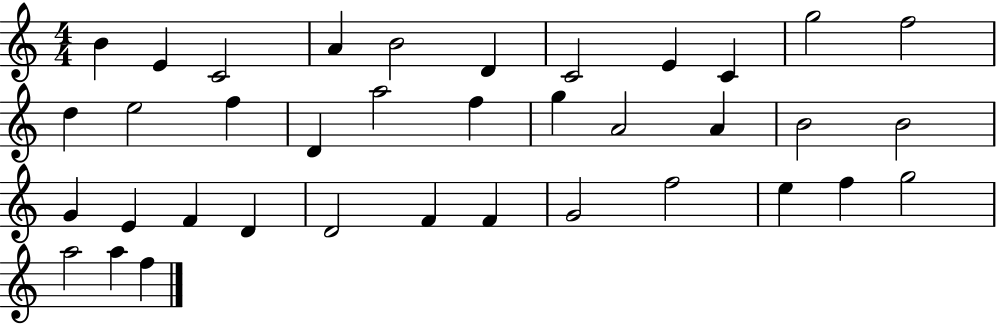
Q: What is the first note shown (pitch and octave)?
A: B4